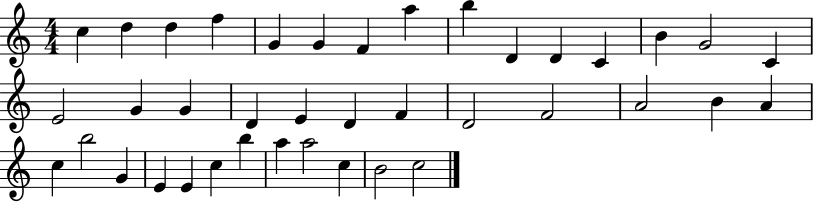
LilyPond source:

{
  \clef treble
  \numericTimeSignature
  \time 4/4
  \key c \major
  c''4 d''4 d''4 f''4 | g'4 g'4 f'4 a''4 | b''4 d'4 d'4 c'4 | b'4 g'2 c'4 | \break e'2 g'4 g'4 | d'4 e'4 d'4 f'4 | d'2 f'2 | a'2 b'4 a'4 | \break c''4 b''2 g'4 | e'4 e'4 c''4 b''4 | a''4 a''2 c''4 | b'2 c''2 | \break \bar "|."
}